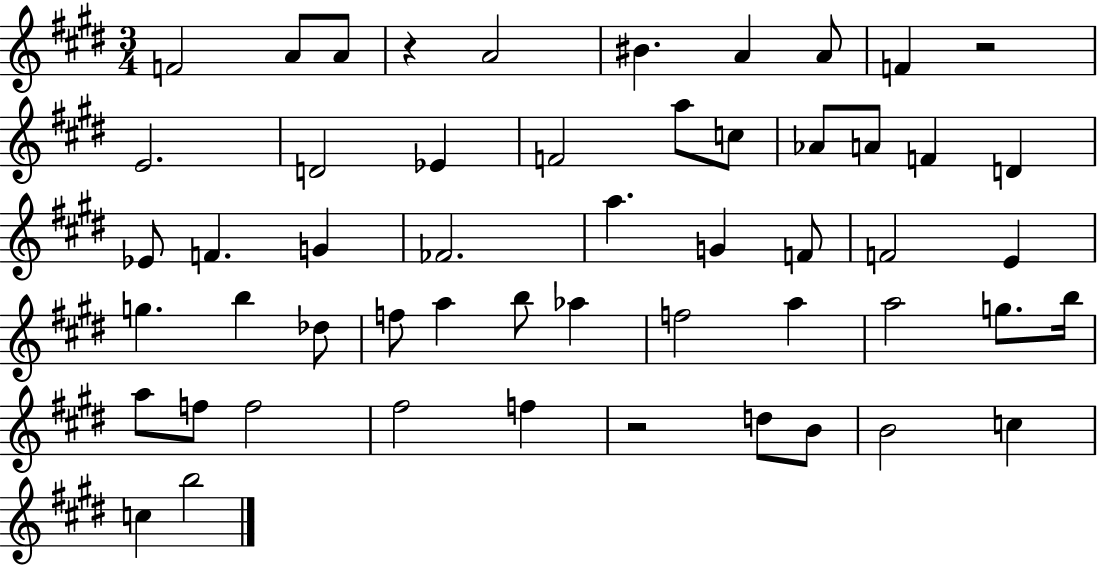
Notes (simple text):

F4/h A4/e A4/e R/q A4/h B#4/q. A4/q A4/e F4/q R/h E4/h. D4/h Eb4/q F4/h A5/e C5/e Ab4/e A4/e F4/q D4/q Eb4/e F4/q. G4/q Fb4/h. A5/q. G4/q F4/e F4/h E4/q G5/q. B5/q Db5/e F5/e A5/q B5/e Ab5/q F5/h A5/q A5/h G5/e. B5/s A5/e F5/e F5/h F#5/h F5/q R/h D5/e B4/e B4/h C5/q C5/q B5/h